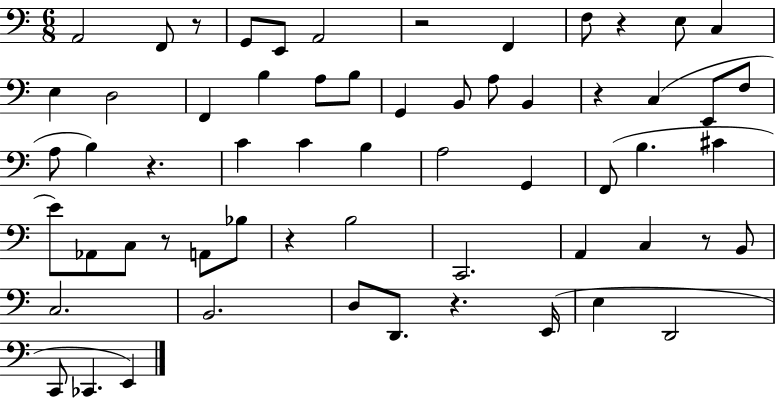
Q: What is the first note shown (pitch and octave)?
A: A2